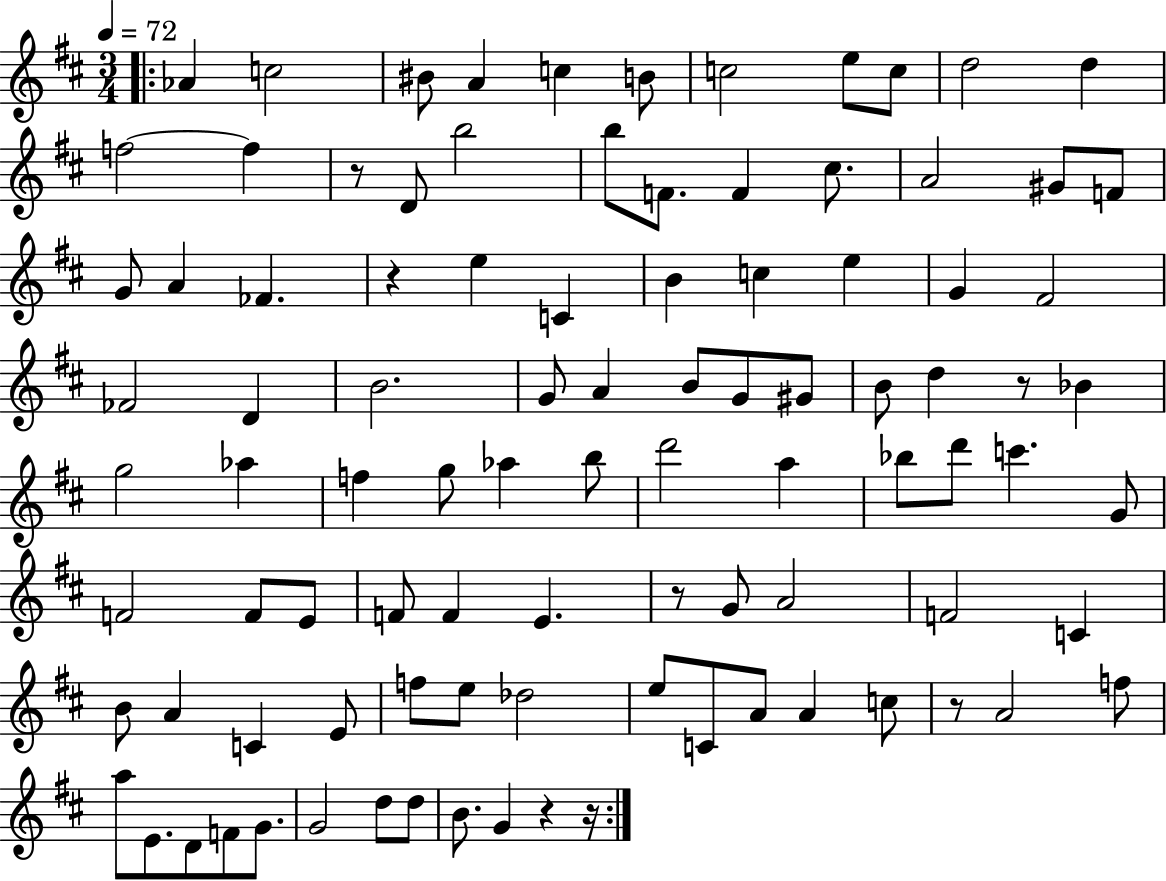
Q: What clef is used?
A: treble